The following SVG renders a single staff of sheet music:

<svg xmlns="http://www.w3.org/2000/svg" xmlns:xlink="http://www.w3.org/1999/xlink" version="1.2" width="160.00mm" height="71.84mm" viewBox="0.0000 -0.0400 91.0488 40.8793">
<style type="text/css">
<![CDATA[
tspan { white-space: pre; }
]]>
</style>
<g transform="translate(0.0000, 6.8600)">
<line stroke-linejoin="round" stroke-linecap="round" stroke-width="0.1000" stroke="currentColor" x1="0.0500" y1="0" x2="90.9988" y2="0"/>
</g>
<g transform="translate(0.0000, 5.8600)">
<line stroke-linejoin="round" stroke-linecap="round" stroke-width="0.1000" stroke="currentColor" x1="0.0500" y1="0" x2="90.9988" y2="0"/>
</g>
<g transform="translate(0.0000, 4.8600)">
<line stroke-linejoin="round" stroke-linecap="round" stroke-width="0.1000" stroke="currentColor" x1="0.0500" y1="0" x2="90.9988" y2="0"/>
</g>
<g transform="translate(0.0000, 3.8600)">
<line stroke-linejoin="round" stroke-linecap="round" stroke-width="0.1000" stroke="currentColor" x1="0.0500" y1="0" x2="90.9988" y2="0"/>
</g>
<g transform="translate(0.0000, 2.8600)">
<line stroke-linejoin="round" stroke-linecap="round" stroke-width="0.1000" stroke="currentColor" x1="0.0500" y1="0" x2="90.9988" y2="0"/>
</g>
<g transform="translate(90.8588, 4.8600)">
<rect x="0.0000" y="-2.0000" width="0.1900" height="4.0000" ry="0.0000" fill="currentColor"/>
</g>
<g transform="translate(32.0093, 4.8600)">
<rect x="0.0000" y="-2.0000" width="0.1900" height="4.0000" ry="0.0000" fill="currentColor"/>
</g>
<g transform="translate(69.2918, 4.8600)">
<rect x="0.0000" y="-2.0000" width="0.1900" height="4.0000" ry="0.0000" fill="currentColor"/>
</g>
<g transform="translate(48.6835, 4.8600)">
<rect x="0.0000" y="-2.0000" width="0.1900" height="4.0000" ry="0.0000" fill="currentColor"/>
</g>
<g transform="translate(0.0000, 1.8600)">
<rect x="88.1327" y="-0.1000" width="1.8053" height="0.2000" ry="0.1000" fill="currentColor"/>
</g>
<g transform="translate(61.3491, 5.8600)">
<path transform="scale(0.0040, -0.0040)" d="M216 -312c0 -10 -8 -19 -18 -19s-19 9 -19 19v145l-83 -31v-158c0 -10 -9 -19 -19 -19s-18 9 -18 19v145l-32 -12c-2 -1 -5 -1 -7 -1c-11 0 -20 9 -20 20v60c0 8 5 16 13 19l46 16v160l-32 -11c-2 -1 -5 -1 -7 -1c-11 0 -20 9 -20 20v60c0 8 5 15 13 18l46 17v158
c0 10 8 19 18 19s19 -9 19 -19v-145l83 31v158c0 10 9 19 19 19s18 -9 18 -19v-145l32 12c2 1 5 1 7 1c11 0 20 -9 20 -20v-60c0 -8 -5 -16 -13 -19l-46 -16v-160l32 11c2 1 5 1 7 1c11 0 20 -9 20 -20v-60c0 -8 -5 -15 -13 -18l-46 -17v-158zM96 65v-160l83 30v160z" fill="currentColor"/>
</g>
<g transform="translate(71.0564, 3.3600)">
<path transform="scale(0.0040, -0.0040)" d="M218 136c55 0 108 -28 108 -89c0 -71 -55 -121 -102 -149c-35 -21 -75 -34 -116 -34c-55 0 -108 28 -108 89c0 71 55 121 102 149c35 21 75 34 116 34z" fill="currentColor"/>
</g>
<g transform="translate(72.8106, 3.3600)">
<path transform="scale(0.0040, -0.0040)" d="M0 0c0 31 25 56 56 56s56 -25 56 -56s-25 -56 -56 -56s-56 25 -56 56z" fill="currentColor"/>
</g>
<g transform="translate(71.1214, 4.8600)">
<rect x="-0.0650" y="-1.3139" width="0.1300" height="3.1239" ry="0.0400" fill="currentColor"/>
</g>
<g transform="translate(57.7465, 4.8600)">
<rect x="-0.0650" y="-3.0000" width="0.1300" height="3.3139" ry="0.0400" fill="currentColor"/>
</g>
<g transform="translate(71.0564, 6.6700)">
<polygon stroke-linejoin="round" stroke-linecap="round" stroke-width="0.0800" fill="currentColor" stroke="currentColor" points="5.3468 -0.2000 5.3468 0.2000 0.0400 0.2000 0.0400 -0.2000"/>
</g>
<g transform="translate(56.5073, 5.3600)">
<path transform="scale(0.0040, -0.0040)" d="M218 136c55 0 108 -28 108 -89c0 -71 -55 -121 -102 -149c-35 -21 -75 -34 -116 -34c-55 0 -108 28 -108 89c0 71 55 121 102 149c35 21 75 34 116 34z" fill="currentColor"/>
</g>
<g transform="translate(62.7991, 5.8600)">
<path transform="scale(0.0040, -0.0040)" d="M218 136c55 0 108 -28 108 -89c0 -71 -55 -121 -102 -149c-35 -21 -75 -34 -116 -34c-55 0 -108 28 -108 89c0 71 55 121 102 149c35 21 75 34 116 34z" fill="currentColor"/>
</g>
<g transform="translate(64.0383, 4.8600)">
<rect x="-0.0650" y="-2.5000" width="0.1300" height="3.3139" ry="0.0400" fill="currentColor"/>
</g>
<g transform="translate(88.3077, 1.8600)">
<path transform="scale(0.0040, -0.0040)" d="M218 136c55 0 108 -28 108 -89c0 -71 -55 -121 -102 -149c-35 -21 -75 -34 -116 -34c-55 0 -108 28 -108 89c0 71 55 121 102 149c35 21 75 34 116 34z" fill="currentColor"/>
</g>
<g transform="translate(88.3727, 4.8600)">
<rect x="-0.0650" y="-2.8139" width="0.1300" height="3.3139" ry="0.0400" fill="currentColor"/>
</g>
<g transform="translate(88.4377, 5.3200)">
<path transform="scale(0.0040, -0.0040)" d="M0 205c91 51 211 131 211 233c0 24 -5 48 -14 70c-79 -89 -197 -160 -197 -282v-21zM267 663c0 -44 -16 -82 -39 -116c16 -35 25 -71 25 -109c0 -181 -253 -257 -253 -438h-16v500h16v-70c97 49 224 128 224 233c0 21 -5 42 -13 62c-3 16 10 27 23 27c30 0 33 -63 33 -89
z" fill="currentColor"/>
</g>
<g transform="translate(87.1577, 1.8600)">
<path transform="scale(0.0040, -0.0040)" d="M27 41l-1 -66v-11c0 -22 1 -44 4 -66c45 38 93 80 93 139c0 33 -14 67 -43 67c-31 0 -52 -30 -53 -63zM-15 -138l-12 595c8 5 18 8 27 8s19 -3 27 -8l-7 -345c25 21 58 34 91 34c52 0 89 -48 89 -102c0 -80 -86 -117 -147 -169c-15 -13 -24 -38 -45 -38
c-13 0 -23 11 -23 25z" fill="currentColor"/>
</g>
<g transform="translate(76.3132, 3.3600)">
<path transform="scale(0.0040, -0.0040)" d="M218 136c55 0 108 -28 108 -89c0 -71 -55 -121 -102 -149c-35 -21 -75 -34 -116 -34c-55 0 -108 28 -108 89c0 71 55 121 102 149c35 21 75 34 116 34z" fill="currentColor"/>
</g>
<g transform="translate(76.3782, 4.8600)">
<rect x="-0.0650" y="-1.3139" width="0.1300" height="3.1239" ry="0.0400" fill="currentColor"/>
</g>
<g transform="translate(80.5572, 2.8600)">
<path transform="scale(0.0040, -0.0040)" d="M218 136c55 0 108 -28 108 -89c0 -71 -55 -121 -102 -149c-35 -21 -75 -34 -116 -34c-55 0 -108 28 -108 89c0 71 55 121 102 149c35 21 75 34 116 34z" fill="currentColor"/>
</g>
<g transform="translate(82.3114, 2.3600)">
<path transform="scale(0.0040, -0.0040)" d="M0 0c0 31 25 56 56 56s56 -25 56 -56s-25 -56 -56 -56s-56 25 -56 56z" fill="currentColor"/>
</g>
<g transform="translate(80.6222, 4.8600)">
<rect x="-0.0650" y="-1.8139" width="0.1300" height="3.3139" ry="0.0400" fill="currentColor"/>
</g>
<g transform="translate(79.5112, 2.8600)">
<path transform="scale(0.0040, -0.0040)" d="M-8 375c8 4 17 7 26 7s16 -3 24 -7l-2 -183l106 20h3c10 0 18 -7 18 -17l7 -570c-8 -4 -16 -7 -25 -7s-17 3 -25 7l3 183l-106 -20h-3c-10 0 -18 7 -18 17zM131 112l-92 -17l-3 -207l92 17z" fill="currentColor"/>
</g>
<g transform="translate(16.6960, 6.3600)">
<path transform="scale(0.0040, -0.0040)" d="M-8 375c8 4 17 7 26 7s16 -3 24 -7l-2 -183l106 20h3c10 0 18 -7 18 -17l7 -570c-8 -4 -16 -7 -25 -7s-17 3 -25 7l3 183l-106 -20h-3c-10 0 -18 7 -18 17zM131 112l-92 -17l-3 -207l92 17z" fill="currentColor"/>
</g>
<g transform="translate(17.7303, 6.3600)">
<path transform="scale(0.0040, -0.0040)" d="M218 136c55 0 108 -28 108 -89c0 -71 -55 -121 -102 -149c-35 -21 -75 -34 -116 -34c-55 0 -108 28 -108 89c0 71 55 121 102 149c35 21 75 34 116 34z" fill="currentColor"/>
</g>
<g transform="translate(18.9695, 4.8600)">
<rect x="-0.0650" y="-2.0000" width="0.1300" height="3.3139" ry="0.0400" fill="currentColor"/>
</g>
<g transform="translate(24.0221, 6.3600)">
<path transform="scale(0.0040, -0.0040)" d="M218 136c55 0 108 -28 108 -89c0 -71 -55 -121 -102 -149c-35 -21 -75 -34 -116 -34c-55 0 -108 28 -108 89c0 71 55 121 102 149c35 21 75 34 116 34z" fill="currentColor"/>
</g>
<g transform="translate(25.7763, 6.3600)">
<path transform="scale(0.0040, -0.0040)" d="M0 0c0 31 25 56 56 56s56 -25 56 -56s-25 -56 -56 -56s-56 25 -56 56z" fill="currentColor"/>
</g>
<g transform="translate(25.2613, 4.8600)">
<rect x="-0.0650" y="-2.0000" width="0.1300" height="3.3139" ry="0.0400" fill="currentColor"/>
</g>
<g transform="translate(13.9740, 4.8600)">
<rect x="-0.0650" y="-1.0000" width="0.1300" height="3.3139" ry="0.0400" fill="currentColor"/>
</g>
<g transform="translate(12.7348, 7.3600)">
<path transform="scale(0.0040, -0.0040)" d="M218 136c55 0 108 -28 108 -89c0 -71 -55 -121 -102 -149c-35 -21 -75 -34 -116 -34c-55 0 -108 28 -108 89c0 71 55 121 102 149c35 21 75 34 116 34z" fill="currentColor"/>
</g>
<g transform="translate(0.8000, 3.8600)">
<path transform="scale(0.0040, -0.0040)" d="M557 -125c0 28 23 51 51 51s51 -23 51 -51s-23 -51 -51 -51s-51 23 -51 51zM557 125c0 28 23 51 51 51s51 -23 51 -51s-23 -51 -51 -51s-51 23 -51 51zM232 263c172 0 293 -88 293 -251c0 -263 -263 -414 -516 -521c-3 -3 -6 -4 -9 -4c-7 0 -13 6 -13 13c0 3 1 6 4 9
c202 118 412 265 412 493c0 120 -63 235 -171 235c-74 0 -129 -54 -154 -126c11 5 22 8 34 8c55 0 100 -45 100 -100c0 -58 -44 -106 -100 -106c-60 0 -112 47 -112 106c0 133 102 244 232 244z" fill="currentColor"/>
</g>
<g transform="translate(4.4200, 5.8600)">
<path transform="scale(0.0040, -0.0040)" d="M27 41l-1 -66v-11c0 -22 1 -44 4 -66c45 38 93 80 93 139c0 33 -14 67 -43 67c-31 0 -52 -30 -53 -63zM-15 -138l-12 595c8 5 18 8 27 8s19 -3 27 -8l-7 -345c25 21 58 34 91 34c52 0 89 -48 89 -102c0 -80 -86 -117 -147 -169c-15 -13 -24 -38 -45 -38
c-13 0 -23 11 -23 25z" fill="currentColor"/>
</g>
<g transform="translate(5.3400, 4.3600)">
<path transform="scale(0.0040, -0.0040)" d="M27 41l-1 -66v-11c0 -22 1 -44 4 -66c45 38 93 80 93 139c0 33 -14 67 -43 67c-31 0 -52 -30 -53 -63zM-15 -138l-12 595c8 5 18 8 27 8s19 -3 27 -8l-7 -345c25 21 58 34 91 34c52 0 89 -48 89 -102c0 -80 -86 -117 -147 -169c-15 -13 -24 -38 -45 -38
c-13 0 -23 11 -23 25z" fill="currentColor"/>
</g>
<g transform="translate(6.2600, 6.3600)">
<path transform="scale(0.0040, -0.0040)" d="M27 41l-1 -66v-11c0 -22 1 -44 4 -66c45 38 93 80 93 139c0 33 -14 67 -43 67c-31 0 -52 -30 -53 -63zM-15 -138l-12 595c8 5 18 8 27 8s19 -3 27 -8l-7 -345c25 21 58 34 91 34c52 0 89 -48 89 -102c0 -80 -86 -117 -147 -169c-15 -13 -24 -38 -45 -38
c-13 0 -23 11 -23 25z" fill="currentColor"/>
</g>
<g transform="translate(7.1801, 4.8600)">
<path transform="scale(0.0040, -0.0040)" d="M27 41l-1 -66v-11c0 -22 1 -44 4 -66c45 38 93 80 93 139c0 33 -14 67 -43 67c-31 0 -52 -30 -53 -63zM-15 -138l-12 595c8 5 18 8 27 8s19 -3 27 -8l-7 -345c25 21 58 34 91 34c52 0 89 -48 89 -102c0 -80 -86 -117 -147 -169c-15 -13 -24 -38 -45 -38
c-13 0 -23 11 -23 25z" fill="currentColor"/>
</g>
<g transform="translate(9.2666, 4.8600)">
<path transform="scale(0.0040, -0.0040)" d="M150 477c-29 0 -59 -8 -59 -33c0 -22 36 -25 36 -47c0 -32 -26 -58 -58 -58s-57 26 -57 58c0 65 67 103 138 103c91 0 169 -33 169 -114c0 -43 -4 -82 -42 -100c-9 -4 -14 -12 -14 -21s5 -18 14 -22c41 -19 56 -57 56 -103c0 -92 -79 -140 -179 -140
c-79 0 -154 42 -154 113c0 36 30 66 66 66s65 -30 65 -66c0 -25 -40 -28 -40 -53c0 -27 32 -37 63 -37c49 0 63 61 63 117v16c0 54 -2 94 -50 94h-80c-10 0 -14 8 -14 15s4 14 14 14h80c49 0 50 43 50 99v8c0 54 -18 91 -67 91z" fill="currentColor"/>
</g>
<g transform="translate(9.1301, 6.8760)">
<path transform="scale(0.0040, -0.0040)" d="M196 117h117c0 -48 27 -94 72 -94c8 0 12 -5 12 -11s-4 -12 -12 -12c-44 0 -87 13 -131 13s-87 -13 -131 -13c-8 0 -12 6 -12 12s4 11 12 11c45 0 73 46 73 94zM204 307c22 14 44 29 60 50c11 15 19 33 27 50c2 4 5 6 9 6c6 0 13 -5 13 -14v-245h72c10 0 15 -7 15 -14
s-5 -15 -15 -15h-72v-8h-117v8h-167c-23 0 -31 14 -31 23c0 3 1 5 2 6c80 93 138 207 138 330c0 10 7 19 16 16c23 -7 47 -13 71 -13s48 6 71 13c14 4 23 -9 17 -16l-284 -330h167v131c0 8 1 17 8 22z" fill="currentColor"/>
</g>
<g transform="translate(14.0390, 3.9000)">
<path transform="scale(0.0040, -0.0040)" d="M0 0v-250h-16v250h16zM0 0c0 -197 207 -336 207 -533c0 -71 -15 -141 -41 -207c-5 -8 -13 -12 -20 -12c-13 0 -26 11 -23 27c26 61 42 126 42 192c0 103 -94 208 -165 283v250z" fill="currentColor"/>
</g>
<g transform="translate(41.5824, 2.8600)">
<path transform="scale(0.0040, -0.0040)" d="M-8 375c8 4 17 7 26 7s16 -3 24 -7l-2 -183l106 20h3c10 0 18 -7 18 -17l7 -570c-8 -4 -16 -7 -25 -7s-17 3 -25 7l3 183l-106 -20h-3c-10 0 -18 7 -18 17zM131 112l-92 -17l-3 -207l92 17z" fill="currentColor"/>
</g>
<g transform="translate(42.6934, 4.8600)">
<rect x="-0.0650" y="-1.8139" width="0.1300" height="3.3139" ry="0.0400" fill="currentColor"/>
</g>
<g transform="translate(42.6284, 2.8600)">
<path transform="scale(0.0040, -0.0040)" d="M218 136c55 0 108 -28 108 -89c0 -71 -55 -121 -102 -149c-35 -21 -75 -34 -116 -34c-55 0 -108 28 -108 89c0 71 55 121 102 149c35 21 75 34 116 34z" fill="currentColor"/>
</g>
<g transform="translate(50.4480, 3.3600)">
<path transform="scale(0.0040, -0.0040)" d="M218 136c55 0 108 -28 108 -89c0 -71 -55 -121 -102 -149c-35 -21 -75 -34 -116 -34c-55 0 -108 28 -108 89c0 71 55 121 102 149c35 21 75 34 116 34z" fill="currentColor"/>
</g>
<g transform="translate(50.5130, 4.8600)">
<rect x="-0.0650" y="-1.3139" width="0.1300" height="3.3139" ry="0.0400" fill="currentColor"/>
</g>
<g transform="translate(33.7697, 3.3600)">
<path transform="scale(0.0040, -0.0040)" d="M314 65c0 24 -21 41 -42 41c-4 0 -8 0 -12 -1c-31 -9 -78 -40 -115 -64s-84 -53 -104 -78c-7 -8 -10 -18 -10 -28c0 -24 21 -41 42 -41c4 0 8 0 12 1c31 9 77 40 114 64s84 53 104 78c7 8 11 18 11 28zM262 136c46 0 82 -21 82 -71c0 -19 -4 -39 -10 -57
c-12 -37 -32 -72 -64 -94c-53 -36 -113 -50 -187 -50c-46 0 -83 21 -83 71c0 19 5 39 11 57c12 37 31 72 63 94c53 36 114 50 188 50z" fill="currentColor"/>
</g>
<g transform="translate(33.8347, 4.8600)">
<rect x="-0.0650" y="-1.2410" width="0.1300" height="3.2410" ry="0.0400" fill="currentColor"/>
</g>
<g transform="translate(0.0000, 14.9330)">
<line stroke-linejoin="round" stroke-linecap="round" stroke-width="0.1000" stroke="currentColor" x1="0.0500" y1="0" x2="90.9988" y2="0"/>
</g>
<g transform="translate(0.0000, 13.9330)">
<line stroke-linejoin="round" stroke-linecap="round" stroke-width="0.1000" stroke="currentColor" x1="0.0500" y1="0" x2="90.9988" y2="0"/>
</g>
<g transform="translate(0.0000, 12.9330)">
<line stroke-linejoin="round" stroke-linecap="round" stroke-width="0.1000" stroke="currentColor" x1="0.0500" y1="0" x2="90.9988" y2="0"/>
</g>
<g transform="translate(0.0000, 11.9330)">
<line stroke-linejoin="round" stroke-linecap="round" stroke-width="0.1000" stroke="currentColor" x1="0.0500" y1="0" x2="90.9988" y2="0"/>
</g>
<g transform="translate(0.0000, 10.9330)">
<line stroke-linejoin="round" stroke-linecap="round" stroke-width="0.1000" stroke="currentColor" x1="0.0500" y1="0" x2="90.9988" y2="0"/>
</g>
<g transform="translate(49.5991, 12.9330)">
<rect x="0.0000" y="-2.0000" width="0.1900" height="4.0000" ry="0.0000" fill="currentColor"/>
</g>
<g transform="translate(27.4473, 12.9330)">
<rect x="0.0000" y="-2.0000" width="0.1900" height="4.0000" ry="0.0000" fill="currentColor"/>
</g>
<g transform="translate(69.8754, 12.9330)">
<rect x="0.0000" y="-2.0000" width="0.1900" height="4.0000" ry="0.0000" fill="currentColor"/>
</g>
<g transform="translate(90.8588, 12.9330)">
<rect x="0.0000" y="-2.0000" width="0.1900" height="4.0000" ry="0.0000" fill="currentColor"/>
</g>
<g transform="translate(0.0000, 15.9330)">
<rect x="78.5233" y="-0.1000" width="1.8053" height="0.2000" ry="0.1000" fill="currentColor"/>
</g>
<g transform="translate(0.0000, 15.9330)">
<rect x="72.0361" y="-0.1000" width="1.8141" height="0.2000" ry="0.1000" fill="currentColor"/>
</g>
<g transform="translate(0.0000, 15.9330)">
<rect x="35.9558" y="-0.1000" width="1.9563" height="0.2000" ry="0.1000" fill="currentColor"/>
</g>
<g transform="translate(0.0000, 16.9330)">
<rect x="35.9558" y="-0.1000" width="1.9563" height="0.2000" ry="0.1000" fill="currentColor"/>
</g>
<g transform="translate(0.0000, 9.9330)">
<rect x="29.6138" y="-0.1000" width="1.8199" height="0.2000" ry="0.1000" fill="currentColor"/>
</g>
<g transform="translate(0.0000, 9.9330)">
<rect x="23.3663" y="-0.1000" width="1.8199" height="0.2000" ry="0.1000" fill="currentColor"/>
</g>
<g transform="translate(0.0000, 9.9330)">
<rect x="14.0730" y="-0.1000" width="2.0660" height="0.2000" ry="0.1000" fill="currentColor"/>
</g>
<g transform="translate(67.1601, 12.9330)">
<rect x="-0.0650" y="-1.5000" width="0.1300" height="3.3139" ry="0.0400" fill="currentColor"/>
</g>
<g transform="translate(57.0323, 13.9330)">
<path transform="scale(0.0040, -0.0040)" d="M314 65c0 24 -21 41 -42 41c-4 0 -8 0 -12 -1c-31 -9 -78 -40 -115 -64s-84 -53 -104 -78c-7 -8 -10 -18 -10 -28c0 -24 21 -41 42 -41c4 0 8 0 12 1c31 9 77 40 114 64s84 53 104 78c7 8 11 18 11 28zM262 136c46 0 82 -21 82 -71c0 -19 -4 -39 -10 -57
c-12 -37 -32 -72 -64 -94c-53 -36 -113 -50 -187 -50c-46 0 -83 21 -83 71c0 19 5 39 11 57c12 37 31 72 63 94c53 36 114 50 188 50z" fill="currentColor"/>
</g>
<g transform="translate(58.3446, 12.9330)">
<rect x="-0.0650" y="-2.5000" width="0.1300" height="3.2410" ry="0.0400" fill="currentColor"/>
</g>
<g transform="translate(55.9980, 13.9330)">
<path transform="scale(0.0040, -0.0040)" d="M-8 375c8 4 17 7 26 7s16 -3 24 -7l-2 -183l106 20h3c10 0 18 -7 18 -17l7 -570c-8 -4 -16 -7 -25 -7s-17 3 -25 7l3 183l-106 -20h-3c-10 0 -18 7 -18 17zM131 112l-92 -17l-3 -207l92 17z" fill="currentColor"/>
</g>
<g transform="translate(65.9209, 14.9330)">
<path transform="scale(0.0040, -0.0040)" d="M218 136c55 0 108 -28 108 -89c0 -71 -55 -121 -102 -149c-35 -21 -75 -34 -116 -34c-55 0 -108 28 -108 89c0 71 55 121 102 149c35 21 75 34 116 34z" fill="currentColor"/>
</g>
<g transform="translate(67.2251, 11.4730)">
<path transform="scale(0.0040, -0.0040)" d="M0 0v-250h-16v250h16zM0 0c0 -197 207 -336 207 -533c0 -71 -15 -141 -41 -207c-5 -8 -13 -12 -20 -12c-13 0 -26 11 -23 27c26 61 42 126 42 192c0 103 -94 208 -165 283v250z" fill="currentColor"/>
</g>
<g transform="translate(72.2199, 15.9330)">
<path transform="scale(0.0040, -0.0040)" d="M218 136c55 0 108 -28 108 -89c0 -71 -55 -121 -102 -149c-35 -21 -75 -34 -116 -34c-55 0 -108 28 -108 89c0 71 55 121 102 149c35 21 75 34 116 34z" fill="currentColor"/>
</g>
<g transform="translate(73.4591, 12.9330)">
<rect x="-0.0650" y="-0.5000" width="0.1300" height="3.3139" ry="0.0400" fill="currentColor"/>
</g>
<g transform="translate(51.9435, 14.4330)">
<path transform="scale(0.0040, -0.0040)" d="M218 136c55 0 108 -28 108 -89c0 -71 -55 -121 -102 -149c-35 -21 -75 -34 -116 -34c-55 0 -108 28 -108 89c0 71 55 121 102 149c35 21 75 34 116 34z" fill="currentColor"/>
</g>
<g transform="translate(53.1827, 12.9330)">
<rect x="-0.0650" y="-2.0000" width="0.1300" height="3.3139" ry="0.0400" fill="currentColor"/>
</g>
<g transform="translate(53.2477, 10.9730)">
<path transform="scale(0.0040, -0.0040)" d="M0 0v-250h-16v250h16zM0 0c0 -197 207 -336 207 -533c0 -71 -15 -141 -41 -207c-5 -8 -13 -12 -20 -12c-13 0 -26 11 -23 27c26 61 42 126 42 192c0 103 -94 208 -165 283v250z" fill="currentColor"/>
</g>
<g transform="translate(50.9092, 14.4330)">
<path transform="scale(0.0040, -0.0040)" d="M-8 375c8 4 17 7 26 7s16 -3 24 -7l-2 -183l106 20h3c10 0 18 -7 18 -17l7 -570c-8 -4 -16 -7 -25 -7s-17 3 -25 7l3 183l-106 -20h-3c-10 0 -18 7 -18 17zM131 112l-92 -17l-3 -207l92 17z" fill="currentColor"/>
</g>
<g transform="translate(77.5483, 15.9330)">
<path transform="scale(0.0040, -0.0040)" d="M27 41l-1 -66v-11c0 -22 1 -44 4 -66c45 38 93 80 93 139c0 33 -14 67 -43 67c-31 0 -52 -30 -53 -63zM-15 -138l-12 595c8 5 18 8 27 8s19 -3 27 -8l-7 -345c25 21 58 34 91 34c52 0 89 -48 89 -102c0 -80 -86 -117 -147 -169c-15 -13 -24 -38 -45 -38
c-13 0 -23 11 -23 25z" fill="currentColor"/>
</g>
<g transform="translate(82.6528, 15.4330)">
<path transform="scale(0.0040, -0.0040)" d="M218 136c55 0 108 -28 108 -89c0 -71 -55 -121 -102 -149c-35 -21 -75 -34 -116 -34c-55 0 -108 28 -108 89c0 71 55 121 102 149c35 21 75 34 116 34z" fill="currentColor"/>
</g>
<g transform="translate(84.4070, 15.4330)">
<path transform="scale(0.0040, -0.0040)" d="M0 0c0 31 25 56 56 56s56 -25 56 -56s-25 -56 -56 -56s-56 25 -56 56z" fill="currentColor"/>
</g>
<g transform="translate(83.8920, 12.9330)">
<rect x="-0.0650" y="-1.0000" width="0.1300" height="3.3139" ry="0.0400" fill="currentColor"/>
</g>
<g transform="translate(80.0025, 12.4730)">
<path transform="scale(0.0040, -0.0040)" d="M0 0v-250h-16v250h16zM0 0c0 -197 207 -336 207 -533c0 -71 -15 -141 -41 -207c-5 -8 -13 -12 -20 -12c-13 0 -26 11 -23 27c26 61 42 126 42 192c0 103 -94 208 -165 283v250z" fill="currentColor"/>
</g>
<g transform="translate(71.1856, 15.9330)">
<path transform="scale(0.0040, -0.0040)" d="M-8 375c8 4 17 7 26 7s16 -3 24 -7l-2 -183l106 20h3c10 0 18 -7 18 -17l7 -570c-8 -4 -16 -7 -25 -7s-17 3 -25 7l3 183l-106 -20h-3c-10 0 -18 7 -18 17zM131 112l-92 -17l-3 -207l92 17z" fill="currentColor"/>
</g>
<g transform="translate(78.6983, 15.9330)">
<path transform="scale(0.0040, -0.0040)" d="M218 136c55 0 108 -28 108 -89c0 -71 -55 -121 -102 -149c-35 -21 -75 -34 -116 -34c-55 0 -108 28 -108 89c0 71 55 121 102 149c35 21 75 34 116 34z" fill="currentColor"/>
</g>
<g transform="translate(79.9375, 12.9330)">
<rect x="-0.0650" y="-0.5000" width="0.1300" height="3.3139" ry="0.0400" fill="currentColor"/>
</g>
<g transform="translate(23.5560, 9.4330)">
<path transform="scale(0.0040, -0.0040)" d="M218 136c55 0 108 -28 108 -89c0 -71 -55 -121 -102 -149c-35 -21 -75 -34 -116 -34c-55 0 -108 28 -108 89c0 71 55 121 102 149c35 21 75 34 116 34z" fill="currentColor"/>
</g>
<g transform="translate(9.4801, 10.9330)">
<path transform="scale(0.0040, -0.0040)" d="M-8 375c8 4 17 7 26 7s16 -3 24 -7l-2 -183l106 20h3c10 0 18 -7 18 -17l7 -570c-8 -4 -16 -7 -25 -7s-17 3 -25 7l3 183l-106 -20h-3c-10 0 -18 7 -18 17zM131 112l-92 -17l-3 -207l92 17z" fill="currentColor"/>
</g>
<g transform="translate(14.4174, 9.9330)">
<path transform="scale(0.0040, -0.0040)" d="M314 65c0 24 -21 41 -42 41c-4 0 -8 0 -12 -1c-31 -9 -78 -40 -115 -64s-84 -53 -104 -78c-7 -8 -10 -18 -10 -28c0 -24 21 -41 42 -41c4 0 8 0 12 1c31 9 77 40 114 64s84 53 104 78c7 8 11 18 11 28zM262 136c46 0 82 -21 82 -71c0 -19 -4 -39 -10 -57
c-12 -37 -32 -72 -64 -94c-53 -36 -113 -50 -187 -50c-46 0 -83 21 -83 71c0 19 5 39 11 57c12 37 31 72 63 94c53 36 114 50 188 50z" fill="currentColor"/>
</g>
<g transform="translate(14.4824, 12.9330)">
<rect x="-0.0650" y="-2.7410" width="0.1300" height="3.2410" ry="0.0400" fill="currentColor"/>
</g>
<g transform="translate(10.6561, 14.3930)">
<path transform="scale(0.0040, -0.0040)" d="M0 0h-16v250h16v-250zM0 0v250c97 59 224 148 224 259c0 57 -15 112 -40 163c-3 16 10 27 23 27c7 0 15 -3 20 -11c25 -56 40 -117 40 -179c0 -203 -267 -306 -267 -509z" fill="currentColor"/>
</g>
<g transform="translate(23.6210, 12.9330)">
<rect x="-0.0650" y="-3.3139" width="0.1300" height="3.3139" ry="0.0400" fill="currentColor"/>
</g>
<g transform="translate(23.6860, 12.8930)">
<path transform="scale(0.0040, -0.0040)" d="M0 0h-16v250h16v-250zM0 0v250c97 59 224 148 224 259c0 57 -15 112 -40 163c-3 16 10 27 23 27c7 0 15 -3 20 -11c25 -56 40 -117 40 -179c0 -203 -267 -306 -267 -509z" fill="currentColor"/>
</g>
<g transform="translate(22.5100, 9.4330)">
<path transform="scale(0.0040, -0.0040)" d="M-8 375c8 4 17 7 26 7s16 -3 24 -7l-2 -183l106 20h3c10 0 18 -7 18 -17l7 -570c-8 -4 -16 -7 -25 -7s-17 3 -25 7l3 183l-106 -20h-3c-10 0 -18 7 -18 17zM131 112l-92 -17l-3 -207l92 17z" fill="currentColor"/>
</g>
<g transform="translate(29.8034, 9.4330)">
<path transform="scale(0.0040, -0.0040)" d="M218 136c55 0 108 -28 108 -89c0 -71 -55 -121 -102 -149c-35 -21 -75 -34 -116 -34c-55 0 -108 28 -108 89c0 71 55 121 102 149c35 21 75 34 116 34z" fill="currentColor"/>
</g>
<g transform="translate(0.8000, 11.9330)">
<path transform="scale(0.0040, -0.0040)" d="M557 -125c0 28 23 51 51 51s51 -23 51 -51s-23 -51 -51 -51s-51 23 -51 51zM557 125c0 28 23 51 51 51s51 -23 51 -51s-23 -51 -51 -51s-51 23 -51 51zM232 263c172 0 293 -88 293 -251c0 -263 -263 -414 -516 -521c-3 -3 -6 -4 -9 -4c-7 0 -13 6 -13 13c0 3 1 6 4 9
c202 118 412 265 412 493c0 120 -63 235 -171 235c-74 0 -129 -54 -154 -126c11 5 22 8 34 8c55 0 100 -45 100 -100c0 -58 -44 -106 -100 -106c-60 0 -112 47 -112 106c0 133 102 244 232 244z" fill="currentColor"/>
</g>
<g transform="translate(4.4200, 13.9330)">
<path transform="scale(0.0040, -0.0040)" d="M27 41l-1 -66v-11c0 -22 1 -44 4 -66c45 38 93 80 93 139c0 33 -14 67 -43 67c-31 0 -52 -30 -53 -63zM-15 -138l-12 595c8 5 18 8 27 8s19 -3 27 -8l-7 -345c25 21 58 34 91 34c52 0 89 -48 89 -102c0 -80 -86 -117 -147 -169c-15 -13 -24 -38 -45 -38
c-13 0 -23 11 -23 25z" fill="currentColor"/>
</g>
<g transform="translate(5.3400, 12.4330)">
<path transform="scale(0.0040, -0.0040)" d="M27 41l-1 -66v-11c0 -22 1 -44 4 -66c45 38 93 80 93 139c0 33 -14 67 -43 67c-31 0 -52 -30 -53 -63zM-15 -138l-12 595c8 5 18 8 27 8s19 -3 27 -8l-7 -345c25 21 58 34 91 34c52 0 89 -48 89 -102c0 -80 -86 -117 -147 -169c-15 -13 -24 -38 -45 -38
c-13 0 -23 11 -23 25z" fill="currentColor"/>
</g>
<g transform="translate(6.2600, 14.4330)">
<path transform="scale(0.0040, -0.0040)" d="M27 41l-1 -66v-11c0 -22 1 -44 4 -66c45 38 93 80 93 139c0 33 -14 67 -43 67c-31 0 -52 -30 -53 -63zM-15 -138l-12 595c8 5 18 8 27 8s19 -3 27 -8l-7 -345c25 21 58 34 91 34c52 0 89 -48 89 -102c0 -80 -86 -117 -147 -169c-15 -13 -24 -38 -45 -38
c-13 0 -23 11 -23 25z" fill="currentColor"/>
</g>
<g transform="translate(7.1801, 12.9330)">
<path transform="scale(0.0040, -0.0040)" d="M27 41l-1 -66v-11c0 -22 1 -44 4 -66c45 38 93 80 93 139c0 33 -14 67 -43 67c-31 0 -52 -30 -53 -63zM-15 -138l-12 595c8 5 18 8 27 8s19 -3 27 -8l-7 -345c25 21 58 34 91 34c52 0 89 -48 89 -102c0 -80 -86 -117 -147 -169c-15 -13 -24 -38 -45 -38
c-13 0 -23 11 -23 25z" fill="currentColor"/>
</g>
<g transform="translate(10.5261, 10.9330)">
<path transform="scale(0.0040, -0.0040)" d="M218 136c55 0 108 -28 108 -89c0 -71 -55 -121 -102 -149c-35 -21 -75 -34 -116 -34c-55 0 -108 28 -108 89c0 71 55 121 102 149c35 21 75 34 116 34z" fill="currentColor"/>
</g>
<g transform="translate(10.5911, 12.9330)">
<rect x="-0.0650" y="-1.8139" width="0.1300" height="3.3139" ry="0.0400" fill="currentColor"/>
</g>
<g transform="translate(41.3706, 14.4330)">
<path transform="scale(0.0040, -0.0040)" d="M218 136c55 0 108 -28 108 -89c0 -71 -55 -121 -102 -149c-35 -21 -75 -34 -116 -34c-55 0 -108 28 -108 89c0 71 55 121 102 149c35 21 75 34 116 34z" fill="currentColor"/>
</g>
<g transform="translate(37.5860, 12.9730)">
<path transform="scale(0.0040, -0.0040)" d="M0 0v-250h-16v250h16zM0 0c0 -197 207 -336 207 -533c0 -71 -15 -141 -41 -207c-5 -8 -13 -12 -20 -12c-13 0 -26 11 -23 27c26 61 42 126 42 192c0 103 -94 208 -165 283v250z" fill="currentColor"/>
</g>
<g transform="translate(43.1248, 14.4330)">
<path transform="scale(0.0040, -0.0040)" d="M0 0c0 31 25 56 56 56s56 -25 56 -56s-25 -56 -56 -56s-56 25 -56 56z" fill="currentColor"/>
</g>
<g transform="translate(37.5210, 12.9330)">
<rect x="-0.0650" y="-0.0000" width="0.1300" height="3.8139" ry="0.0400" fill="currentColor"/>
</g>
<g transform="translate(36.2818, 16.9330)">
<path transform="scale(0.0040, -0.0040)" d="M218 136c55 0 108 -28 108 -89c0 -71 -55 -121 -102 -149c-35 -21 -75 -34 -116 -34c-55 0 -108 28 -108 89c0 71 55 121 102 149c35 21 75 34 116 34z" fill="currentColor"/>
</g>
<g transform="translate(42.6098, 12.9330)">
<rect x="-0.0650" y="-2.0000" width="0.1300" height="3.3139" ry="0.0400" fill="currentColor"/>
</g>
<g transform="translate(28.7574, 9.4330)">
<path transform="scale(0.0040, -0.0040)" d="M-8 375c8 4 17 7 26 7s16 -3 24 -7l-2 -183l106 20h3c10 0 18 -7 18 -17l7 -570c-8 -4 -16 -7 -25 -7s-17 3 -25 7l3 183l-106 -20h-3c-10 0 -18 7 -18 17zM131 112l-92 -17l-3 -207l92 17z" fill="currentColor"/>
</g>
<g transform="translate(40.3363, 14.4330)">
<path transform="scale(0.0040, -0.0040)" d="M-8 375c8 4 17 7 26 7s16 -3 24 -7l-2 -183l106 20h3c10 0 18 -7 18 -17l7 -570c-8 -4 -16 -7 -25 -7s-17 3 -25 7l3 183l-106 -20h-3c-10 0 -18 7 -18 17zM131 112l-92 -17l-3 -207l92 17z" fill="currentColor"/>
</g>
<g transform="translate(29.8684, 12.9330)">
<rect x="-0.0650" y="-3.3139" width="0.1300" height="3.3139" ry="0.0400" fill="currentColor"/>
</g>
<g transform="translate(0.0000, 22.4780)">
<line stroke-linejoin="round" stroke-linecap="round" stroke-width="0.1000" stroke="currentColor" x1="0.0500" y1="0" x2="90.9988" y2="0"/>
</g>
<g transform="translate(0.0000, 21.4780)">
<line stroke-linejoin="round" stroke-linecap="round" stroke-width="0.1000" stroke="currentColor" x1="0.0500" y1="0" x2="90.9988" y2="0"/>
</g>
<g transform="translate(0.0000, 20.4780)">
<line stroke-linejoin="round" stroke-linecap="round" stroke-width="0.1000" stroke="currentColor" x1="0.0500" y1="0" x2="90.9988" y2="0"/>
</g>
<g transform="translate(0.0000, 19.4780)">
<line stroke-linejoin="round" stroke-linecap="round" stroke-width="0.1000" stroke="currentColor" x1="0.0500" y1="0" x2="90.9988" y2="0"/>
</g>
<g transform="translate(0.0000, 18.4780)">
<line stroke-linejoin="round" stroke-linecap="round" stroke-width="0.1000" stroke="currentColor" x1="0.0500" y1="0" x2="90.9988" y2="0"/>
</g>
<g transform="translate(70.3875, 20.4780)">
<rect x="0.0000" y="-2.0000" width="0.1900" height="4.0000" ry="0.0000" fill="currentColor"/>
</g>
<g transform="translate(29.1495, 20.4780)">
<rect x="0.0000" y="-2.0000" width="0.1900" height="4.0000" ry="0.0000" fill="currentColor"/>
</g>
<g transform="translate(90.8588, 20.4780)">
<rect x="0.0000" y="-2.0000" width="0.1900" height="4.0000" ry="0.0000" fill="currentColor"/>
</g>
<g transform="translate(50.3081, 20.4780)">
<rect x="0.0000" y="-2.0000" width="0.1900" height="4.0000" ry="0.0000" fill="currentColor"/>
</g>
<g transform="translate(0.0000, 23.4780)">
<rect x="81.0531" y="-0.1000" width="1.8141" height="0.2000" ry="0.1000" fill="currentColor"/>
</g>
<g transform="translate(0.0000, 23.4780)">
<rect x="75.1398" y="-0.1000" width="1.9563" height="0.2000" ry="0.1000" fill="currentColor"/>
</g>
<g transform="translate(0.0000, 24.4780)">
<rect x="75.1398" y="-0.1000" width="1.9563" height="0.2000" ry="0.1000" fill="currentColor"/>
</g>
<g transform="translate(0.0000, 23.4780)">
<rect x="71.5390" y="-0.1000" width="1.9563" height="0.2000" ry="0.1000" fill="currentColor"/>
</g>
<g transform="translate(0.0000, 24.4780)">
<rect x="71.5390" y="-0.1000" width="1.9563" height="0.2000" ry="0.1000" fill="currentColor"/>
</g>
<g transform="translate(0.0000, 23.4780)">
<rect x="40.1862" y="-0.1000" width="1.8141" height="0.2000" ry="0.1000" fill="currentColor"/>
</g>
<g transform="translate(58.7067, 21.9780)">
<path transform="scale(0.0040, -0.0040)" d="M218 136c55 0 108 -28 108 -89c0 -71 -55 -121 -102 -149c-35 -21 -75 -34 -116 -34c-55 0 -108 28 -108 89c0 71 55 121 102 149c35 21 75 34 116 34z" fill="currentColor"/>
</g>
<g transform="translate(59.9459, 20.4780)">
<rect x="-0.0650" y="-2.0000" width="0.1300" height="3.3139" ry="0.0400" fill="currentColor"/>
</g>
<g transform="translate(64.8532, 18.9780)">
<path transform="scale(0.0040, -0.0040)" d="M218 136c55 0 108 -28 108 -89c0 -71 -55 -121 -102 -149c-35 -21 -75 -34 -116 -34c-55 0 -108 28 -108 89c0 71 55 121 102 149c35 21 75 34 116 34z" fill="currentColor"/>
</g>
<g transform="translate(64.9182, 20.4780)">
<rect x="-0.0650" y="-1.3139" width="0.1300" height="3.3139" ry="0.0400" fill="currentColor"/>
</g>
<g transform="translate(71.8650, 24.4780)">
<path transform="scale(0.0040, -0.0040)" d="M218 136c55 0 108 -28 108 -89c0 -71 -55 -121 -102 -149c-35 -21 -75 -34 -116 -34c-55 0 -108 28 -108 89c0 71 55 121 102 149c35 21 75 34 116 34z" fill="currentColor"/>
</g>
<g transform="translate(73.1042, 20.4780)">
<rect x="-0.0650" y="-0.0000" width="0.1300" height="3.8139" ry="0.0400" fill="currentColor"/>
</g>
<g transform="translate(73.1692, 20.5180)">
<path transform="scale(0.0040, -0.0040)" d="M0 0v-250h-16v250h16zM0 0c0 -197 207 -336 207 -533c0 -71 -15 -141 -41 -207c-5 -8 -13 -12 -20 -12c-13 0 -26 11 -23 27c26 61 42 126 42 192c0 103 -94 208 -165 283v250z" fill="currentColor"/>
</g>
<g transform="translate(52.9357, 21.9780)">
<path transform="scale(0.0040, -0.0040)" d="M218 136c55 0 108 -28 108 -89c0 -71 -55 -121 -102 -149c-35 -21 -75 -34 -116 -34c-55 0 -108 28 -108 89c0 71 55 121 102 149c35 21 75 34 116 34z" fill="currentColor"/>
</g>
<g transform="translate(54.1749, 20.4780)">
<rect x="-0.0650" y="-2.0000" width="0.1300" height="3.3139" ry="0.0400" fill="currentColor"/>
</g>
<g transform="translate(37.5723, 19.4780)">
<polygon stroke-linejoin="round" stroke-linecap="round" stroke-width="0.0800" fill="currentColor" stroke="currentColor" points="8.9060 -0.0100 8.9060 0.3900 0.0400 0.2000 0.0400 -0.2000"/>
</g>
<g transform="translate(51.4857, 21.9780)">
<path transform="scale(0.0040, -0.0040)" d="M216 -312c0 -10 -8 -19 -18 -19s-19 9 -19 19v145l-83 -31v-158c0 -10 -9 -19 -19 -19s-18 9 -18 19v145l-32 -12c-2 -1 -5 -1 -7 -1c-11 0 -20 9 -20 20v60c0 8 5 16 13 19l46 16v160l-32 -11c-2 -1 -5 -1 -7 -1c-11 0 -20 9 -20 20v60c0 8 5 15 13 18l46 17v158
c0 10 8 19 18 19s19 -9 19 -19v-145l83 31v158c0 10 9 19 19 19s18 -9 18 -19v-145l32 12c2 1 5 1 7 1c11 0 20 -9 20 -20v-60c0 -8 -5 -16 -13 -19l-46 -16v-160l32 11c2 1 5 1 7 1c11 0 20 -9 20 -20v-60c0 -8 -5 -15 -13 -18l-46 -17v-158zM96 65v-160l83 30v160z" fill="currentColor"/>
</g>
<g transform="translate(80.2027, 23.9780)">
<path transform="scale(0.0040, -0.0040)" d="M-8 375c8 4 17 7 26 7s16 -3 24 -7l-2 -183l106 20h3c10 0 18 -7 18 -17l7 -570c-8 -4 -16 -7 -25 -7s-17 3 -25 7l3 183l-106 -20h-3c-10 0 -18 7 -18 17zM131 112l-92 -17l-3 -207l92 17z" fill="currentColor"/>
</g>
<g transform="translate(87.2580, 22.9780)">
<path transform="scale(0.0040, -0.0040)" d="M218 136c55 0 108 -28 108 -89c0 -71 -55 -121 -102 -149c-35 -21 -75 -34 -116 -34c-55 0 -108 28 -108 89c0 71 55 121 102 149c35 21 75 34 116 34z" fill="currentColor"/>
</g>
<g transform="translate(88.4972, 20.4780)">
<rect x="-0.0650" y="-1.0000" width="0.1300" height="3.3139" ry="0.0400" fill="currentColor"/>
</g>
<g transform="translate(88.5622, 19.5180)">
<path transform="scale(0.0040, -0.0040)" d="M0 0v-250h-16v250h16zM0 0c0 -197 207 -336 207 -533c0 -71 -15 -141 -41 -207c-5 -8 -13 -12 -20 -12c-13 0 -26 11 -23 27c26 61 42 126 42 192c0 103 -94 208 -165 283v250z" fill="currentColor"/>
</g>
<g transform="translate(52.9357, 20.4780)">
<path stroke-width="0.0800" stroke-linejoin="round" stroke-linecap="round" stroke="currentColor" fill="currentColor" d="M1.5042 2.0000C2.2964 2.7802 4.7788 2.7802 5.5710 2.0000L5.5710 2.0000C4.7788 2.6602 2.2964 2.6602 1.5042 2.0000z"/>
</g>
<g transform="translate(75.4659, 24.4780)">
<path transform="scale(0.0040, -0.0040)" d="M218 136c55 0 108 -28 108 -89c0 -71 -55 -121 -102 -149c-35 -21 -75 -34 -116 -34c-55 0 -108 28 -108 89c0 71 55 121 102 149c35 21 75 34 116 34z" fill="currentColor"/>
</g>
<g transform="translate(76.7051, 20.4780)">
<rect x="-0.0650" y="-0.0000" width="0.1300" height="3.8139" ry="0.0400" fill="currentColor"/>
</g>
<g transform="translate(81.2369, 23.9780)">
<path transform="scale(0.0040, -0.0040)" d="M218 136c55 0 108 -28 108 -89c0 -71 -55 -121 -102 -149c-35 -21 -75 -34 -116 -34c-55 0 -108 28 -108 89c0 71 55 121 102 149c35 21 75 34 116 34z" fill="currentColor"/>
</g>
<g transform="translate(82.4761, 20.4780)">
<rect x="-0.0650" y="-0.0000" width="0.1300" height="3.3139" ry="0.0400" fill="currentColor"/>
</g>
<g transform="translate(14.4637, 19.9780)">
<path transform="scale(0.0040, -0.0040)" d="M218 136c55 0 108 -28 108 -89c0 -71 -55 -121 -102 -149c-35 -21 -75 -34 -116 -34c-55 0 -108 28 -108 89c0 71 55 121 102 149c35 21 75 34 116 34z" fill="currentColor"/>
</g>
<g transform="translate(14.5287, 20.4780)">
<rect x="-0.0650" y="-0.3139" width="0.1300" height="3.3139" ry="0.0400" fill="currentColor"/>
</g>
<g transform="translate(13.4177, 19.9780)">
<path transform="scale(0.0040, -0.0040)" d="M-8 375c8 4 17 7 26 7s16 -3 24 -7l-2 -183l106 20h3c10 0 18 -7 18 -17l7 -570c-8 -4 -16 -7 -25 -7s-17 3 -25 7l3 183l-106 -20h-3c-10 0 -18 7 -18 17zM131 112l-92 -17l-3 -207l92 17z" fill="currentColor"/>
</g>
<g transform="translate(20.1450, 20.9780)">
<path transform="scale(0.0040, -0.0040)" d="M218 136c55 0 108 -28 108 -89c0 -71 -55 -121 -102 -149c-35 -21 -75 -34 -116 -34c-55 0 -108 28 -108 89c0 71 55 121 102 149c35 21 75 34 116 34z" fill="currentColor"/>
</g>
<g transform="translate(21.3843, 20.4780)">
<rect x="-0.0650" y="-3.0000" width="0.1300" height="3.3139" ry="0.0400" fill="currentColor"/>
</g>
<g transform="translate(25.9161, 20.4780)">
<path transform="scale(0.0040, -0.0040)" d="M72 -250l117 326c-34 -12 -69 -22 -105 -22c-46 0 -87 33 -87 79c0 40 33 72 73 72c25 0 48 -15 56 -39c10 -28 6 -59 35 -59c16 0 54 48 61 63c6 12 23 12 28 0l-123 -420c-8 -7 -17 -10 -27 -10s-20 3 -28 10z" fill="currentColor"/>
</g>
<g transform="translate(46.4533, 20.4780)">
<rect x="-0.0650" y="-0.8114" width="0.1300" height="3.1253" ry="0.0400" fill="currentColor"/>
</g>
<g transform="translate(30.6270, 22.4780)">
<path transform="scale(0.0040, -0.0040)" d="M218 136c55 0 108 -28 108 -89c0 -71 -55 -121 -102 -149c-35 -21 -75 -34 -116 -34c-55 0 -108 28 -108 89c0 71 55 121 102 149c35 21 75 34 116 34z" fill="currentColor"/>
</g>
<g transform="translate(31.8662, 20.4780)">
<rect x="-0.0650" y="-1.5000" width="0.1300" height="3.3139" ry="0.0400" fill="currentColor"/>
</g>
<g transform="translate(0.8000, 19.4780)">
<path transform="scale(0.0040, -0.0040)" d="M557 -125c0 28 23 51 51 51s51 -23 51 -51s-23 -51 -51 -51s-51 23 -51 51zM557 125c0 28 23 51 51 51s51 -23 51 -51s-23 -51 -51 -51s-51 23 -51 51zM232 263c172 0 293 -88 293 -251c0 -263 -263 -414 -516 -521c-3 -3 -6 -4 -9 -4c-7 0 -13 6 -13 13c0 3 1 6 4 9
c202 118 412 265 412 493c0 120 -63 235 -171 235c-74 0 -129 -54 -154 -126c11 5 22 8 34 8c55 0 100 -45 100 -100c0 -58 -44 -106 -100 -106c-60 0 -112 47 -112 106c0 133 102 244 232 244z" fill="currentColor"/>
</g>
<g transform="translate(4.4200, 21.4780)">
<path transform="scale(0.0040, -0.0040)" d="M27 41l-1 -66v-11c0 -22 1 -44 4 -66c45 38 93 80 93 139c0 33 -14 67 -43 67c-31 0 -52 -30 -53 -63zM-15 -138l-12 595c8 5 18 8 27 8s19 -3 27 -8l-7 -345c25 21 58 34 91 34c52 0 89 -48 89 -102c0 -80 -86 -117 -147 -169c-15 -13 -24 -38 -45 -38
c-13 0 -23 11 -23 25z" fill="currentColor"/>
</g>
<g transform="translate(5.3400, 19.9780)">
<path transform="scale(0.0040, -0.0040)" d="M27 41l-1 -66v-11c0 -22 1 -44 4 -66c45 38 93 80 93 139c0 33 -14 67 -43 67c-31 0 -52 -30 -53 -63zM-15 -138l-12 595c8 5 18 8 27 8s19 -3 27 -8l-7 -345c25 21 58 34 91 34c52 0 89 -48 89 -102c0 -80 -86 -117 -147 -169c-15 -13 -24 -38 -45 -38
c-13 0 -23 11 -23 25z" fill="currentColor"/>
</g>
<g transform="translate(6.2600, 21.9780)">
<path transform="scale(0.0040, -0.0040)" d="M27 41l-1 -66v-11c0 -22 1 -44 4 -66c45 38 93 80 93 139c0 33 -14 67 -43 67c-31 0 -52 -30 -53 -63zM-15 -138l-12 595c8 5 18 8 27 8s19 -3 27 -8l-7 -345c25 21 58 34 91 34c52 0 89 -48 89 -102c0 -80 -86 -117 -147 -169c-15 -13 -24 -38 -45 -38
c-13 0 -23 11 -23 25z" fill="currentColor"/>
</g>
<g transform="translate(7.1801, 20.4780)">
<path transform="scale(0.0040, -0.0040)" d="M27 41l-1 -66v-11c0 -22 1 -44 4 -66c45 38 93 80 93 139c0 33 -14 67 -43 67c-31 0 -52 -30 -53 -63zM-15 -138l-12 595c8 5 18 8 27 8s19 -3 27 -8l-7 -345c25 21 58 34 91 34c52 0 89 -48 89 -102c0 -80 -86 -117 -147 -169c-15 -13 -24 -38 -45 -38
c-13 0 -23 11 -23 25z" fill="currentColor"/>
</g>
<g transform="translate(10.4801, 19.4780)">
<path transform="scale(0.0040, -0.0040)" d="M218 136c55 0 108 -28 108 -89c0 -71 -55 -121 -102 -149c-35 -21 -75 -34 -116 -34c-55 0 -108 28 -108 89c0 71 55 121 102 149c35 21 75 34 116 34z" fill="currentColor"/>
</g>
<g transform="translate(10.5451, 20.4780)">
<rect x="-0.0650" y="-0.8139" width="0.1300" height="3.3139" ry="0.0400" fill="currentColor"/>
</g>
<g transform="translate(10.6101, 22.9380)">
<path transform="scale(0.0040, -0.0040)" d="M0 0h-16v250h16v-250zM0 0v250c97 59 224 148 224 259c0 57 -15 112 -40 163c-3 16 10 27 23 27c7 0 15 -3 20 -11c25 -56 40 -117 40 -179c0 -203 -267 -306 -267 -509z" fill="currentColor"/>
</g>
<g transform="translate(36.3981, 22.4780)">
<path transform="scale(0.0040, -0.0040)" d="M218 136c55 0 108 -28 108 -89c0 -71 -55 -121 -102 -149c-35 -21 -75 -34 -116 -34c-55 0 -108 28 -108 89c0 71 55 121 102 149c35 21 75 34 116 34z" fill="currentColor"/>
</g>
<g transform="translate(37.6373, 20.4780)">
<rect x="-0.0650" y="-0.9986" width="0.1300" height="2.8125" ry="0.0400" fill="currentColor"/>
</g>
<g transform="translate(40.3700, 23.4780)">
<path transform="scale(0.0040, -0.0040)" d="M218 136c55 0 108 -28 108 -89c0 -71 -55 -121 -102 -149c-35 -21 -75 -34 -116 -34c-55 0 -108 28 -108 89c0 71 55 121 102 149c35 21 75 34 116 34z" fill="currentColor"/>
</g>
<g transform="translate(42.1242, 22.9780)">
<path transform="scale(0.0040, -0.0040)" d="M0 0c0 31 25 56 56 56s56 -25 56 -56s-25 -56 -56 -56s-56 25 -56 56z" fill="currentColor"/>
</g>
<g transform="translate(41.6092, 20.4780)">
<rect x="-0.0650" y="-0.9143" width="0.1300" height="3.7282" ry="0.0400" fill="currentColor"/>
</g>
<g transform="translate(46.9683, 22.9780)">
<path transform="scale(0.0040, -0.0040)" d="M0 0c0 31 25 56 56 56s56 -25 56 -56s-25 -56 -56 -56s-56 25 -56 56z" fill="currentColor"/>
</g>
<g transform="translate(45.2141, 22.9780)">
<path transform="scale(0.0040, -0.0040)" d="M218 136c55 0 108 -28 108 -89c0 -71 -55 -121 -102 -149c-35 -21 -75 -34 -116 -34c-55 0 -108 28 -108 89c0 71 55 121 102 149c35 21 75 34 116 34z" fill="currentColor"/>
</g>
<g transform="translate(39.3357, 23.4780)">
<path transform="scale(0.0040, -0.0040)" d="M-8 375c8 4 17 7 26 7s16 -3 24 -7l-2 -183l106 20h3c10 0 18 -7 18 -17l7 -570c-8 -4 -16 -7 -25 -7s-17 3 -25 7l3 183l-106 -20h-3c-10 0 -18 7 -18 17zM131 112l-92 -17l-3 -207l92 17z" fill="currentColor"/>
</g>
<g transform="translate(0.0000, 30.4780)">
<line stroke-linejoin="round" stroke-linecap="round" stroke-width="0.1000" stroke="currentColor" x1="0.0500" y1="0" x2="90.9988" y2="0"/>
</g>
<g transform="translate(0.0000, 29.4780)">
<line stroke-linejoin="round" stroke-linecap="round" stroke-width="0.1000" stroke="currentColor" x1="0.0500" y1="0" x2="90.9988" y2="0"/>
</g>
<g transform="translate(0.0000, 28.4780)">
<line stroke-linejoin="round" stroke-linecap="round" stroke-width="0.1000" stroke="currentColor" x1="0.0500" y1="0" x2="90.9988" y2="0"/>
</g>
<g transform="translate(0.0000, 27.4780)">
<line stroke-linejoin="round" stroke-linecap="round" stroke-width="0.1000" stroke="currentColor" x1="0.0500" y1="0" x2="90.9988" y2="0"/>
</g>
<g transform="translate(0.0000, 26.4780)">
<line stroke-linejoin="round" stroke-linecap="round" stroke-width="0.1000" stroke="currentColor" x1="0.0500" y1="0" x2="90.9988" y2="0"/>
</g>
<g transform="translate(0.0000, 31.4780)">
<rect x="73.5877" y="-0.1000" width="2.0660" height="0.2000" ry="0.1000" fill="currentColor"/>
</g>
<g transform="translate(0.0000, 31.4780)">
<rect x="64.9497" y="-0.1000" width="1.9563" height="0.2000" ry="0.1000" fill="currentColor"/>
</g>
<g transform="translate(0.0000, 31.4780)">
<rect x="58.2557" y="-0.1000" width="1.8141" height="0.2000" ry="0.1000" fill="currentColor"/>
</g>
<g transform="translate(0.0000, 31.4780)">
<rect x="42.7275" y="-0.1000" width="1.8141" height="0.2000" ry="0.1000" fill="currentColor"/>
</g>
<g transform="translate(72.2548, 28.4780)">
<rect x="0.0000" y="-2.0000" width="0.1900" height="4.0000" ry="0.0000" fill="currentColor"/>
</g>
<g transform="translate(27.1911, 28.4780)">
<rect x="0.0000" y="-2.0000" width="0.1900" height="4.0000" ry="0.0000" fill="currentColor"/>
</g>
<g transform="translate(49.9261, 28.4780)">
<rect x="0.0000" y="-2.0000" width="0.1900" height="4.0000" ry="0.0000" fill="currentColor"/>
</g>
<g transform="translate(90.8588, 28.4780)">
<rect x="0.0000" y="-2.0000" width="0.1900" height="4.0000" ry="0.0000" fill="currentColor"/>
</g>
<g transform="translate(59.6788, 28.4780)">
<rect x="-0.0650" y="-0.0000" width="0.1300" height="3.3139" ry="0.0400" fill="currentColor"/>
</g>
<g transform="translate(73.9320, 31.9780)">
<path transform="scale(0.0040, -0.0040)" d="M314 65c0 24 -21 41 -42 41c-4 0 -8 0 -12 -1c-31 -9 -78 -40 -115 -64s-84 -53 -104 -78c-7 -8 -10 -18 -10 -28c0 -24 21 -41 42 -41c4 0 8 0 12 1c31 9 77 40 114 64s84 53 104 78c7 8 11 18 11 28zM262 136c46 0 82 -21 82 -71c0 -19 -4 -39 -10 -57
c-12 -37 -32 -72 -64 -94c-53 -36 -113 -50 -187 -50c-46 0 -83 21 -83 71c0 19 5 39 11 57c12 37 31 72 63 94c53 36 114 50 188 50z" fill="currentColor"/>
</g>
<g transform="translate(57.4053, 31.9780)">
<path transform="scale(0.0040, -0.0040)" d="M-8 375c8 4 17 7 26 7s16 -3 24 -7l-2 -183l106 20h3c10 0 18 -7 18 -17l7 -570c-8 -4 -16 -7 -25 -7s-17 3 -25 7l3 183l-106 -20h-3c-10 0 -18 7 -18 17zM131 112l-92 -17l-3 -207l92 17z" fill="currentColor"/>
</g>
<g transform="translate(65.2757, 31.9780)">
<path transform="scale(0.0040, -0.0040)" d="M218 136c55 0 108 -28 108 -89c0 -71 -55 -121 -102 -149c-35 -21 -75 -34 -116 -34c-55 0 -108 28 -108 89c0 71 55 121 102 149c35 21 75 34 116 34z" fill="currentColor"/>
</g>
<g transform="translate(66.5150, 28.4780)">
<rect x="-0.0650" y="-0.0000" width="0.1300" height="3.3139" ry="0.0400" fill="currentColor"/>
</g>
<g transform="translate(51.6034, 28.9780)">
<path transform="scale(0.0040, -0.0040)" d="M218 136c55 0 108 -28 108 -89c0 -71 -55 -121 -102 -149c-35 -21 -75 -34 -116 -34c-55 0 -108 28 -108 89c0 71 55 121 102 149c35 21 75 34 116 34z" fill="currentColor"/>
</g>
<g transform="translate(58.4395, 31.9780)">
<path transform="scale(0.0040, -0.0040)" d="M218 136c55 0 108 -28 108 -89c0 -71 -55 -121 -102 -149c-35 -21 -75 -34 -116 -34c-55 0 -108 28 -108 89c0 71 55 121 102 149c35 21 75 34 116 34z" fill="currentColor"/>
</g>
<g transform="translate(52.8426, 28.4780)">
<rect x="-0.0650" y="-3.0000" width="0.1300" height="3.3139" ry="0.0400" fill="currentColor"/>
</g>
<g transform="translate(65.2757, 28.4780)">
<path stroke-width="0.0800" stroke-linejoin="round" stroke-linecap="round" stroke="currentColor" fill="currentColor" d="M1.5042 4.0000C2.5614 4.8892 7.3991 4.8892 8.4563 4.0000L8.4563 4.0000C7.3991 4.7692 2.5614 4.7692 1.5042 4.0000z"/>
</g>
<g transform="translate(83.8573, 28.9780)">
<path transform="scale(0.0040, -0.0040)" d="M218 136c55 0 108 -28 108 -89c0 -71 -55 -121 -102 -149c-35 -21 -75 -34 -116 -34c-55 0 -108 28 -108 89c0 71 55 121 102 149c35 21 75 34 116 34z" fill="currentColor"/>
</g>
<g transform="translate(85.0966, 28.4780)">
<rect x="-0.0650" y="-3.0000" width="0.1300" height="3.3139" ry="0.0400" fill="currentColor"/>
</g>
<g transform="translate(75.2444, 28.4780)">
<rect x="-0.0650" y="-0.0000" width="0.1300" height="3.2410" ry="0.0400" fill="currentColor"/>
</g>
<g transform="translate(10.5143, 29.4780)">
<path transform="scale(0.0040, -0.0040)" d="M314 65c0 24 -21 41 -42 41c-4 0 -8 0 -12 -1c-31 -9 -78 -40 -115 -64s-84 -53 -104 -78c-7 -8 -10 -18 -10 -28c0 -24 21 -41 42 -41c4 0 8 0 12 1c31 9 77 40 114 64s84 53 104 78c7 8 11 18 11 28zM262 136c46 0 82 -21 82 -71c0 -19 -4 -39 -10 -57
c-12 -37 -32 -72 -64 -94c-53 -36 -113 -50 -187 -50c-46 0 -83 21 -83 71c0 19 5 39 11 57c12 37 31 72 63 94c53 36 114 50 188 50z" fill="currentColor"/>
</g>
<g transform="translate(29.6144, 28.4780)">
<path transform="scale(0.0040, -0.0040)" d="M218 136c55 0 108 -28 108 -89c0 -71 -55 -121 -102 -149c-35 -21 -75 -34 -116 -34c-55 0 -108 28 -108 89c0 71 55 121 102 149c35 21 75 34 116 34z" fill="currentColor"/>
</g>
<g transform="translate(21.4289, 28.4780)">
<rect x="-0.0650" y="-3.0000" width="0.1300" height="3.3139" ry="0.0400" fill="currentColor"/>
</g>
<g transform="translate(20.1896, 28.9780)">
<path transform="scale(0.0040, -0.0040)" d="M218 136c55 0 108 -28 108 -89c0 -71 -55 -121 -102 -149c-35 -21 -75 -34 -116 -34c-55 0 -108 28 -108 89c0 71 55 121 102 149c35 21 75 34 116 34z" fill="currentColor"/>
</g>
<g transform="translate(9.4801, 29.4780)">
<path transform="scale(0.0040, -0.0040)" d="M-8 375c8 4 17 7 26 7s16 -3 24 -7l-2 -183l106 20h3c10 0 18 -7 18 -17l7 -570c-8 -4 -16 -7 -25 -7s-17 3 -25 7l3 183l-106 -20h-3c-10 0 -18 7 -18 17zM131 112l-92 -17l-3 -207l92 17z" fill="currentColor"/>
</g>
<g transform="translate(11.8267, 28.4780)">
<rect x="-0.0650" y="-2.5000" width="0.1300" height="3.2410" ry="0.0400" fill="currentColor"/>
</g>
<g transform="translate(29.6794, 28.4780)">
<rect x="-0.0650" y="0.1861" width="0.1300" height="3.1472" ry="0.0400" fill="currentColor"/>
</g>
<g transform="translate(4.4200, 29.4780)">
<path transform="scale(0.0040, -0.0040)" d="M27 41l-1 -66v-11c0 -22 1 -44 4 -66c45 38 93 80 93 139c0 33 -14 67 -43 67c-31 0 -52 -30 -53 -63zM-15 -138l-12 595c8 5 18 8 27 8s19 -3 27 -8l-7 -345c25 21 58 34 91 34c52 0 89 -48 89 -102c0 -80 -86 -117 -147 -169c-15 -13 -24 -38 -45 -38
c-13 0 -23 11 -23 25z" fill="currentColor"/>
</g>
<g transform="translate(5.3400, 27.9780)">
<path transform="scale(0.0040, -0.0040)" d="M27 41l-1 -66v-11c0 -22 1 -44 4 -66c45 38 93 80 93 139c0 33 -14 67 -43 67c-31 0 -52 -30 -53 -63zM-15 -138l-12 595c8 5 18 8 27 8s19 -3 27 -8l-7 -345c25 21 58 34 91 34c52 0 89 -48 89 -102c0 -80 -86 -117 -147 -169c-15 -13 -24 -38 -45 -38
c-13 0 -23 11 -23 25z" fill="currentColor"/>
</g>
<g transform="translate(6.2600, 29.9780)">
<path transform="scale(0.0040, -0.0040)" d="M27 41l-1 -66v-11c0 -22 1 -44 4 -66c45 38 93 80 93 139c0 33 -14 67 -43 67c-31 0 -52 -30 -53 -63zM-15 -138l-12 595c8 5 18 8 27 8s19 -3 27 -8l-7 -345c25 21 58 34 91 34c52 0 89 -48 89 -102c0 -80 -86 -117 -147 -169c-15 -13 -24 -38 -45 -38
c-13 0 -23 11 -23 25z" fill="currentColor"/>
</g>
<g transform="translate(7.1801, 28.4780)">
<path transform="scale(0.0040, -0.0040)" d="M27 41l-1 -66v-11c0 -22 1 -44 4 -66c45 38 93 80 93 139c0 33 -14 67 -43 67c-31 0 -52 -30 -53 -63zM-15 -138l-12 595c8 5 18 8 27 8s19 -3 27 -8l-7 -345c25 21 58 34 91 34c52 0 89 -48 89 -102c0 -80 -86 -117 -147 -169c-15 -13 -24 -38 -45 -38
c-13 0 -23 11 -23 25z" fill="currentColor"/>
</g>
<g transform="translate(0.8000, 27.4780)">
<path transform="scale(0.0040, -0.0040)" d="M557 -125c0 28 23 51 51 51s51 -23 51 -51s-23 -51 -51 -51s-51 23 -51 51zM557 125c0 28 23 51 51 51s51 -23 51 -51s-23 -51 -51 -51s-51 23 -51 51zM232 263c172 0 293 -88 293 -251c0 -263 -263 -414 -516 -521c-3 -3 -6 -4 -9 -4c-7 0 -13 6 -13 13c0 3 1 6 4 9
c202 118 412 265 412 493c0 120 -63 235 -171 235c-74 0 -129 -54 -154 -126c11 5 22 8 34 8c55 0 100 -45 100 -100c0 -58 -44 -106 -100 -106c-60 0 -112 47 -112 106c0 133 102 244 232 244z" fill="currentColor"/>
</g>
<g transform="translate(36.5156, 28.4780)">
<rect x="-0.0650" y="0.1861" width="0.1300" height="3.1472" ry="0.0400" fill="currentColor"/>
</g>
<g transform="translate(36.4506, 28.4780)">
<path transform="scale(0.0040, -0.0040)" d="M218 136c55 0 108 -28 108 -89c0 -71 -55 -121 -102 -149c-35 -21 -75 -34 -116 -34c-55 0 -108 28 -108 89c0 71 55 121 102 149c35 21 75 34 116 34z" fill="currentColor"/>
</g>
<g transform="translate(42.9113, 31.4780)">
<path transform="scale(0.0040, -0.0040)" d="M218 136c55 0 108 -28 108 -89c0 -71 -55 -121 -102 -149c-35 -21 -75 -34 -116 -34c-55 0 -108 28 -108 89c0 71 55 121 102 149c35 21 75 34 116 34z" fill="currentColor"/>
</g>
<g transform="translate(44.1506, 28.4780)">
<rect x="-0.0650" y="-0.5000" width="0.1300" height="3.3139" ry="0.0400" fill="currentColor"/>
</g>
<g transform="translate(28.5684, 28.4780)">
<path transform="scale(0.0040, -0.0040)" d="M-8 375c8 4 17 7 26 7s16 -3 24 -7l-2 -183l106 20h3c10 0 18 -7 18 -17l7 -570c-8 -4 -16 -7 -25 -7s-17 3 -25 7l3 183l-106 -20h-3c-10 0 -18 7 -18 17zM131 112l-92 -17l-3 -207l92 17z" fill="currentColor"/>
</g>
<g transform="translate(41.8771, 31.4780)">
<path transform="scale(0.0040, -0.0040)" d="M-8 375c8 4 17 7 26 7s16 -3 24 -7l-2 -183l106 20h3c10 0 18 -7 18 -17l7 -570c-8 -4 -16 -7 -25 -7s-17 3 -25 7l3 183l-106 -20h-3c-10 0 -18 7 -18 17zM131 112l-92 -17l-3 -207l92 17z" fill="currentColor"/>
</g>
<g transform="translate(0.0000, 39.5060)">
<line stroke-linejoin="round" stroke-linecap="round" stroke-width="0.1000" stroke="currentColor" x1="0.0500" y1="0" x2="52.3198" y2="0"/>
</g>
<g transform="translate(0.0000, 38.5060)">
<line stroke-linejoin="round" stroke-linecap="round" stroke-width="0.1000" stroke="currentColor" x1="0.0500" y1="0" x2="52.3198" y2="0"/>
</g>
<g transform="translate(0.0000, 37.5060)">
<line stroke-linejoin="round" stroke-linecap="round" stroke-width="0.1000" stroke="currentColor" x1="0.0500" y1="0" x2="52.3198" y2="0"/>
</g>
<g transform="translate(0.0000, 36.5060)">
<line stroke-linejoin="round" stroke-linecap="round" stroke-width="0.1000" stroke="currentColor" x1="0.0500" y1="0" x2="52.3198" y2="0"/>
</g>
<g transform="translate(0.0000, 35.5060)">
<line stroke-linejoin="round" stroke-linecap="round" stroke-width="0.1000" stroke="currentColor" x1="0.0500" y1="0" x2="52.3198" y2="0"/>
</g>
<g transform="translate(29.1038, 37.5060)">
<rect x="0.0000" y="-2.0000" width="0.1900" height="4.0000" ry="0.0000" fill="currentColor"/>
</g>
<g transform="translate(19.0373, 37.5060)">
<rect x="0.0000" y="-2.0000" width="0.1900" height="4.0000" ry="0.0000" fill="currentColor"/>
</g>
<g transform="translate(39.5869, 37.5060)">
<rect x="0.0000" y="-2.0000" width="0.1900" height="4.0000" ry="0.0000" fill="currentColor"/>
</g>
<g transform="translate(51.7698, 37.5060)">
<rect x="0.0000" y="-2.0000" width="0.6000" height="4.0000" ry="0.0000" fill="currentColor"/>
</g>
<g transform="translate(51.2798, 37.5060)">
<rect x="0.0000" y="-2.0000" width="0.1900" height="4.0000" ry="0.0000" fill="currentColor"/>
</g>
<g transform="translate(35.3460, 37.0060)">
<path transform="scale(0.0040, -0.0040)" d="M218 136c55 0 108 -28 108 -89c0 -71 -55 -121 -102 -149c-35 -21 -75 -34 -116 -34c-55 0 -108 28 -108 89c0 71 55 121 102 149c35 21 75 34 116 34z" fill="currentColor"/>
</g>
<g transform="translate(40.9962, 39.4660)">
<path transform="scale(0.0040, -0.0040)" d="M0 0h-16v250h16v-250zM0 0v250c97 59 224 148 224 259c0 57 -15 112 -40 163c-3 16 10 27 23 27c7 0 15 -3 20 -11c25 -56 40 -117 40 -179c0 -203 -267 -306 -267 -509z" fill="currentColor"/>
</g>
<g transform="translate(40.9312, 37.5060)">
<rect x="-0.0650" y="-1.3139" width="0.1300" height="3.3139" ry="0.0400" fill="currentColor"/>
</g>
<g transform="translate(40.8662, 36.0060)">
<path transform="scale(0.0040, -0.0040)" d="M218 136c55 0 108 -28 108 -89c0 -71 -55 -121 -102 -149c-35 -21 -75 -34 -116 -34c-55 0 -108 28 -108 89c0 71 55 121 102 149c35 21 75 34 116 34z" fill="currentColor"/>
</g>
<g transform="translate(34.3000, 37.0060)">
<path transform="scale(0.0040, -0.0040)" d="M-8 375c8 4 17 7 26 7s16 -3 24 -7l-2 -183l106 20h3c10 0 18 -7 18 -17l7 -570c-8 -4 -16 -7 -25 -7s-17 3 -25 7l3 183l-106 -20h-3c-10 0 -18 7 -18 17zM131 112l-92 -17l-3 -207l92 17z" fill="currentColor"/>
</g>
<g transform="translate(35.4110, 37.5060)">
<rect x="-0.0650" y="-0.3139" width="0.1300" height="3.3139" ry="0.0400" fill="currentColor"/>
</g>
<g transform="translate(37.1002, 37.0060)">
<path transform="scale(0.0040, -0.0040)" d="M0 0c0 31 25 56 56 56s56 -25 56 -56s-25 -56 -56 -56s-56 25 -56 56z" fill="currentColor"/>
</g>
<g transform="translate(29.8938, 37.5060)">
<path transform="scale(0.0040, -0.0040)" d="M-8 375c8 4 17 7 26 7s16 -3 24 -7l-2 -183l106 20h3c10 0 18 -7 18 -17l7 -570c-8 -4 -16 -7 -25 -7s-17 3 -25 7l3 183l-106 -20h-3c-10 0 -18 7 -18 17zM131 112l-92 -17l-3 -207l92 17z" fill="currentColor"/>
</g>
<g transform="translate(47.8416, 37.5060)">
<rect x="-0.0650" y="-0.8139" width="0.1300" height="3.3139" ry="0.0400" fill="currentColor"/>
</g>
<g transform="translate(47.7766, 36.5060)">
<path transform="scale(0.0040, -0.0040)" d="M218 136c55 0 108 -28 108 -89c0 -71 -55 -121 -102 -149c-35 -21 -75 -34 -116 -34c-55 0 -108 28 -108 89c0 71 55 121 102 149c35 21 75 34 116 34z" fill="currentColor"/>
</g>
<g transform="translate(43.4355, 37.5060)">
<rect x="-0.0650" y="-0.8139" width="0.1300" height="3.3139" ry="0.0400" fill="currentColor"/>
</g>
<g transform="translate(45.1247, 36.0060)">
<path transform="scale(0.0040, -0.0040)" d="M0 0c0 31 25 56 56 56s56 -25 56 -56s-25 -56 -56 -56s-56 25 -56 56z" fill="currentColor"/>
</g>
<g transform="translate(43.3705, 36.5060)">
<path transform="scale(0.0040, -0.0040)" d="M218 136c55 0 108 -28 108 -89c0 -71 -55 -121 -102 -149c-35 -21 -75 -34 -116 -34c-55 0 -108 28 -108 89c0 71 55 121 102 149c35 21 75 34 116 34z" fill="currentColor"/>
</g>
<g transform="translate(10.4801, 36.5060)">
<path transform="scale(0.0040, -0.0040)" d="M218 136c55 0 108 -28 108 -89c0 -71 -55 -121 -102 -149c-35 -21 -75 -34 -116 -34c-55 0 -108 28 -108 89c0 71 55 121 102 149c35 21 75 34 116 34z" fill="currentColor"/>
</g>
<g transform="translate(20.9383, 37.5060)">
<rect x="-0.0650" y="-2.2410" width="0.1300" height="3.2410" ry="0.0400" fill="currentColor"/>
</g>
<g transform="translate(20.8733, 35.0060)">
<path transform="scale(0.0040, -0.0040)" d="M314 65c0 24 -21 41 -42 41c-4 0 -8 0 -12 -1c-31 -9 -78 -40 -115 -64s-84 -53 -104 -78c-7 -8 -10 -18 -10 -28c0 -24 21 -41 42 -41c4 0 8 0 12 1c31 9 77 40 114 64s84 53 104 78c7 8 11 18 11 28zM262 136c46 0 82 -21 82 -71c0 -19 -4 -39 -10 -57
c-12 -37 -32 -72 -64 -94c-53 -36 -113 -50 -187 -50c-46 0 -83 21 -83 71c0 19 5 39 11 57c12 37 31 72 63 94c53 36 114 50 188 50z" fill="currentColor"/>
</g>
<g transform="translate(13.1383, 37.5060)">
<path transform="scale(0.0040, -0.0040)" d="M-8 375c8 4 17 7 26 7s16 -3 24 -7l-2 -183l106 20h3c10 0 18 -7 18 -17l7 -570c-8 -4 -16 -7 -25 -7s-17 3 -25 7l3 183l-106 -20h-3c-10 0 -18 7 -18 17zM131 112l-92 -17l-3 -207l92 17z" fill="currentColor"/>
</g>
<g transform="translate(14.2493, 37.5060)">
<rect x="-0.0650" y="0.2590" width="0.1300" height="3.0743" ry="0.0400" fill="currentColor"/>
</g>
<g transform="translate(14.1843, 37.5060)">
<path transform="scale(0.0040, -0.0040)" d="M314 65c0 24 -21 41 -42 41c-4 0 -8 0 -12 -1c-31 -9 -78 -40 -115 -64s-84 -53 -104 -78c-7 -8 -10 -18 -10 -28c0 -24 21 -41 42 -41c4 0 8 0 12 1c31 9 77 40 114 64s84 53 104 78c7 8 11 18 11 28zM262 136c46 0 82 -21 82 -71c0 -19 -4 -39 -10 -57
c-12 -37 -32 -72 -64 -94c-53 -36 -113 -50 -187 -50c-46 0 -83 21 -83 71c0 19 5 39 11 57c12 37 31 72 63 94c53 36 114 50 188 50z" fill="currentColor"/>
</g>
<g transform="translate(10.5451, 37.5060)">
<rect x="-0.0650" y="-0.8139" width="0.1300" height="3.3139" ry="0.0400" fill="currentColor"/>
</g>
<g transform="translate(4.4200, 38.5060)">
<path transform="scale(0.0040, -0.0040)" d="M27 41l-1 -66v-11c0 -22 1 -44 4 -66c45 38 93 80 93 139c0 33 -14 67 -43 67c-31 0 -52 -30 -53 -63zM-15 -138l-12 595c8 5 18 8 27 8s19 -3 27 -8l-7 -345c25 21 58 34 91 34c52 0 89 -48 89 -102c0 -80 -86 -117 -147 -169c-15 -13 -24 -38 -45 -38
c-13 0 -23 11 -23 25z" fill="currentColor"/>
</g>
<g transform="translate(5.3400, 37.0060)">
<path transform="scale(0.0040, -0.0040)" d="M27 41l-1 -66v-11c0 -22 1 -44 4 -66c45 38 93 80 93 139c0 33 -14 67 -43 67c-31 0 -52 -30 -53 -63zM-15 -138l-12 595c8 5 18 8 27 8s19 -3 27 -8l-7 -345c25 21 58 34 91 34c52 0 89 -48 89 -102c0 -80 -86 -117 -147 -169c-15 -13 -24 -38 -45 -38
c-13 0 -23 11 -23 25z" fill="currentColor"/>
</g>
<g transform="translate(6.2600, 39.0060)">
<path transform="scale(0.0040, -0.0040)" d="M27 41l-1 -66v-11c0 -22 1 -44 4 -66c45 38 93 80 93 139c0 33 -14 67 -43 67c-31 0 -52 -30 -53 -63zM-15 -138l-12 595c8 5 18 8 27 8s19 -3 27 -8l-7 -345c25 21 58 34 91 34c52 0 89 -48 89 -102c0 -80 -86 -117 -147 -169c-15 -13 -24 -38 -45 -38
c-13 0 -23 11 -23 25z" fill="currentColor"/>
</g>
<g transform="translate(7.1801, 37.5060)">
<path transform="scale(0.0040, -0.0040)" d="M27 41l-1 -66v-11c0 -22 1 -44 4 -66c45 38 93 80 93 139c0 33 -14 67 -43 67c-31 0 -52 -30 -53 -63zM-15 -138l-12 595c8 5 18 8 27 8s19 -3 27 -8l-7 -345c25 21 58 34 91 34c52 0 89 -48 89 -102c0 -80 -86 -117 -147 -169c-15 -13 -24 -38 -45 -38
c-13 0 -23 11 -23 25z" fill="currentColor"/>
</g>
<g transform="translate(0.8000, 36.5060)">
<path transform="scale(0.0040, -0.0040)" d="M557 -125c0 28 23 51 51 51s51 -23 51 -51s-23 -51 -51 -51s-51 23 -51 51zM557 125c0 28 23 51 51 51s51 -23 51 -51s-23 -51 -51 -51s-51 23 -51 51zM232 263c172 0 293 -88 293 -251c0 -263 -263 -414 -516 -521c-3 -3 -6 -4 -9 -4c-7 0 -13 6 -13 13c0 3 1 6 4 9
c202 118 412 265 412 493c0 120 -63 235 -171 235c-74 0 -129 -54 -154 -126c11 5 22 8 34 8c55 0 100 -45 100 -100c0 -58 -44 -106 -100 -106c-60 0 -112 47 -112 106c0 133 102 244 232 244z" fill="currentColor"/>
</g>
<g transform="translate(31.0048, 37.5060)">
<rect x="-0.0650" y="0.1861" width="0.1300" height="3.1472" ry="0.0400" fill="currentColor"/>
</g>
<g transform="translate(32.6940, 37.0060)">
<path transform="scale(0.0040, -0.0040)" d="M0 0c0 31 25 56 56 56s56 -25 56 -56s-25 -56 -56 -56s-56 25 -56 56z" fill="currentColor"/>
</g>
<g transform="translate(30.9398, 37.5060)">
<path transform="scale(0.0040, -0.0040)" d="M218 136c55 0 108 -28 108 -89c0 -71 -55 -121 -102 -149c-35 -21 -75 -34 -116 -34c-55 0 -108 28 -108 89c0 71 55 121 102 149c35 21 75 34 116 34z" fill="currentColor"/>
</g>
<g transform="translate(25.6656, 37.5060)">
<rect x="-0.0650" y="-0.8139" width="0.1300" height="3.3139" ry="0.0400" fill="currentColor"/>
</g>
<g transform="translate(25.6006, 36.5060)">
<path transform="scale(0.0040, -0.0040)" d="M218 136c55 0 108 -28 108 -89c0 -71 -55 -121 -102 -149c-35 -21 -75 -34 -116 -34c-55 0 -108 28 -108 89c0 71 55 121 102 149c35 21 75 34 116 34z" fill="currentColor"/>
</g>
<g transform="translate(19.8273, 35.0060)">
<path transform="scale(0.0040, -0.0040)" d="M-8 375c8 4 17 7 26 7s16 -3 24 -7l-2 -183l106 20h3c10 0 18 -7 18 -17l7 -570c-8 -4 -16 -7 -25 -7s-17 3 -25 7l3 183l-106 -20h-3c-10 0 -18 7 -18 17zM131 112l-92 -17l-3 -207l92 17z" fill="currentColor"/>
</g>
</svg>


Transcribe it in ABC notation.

X:1
T:
M:3/4
L:1/8
K:Ab clef=bass
F,, =A,,2 =A,,3 | G,4 =A,2 | G,2 C,2 ^B,,2 | G,3/2 G, =A,3 _C/2 |
=A, C4 =D | =D2 C,, =A,,3 | =A,, =B,,4 G,, | =E,,2 _E,, F,,3 |
F, =E,2 C,2 z | G,,2 G,, =E,,3/2 F,,3/2 | ^A,,2- ^A,,2 G,2 | C,, C,,2 =D,,2 F,, |
=B,,4 C,2 | =D,2 =D,2 =E,,2 | C,2 =D,,2 =D,,2- | =D,,4 C,2 |
F,2 =D,4 | =B,4 F,2 | =D,3 =E,3 | G, F,3 F,2 |]